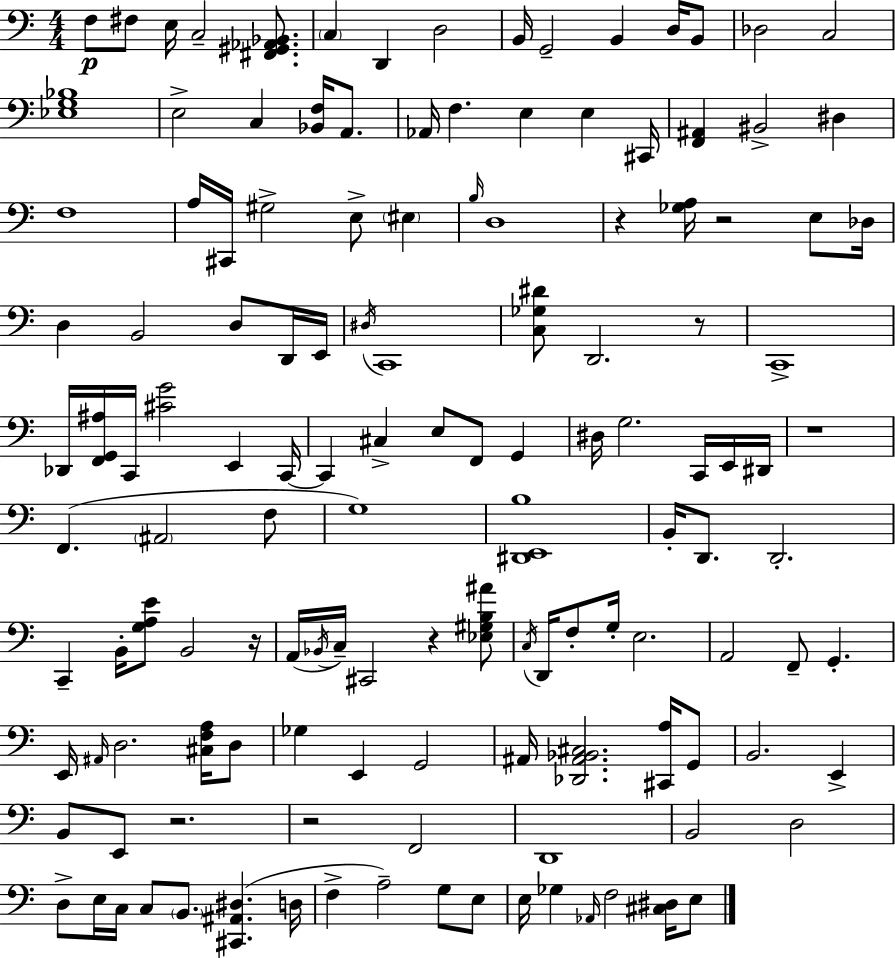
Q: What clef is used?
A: bass